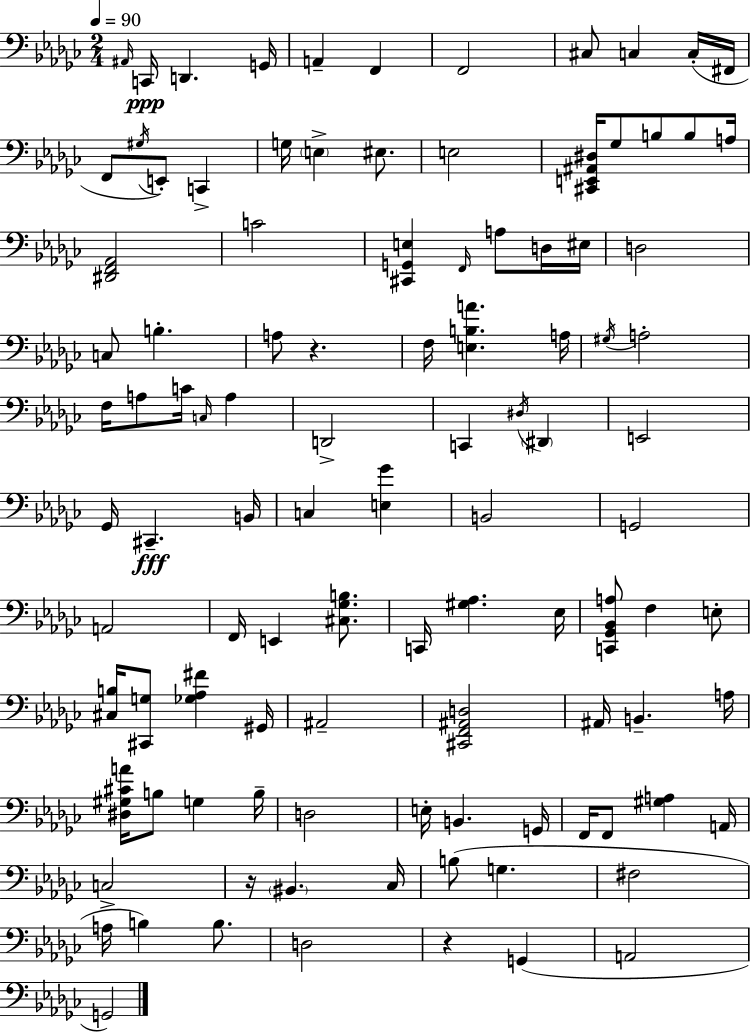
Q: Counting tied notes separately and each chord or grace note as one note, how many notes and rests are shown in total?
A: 104